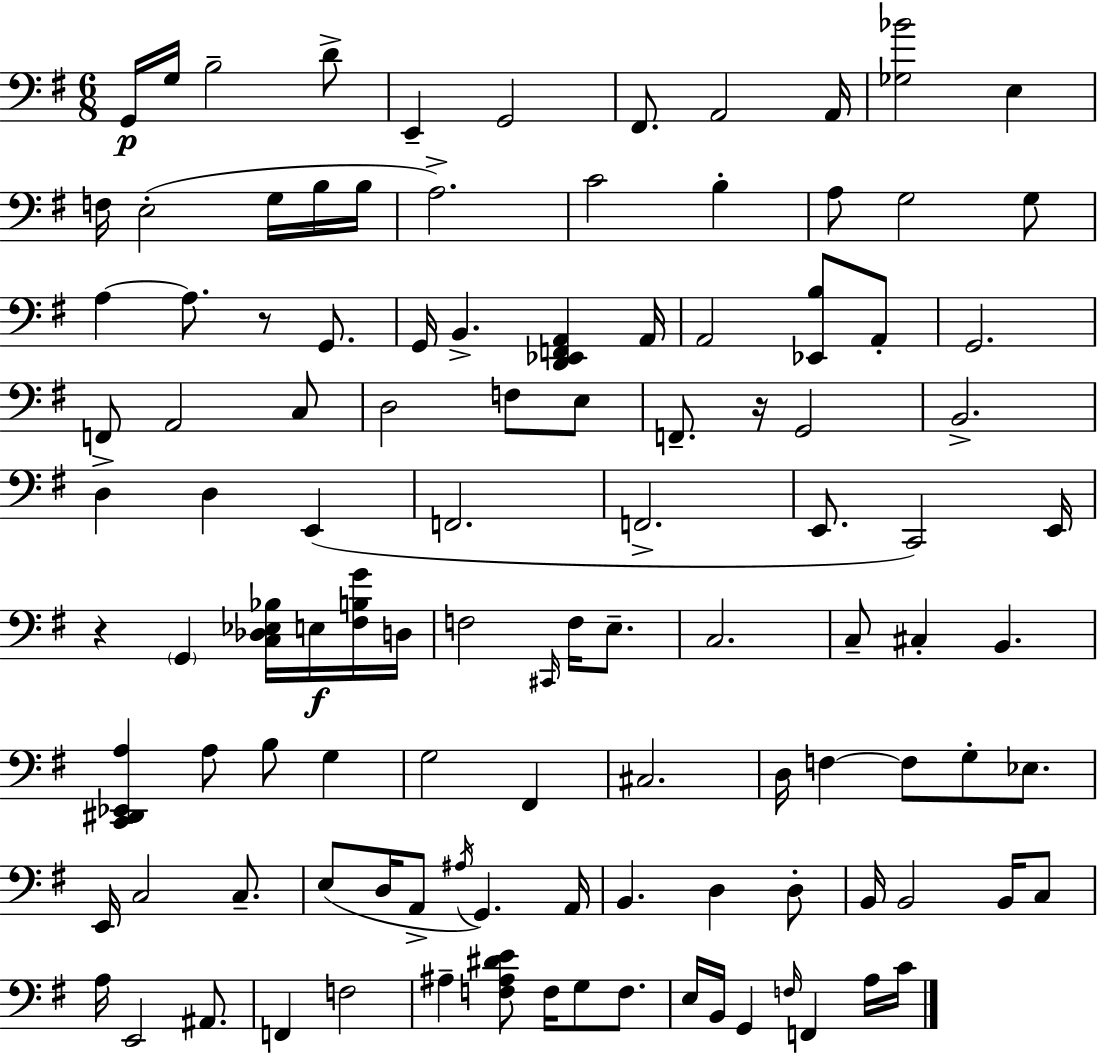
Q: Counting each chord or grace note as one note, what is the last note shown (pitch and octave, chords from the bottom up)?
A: C4